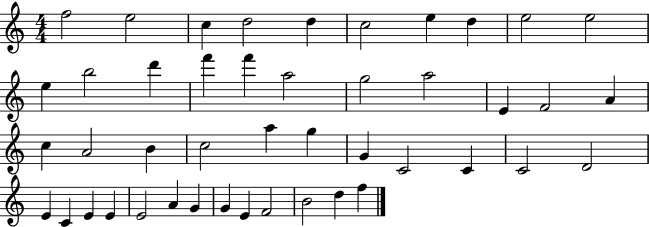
X:1
T:
M:4/4
L:1/8
K:C
f4 e4 | c2 d4 d2 | c4 e2 d2 | e4 e4 |
e2 b4 d'2 | f'2 f'2 a4 | g4 a4 | E2 F4 A2 |
c2 A4 B2 | c4 a2 g2 | G2 C4 C2 | C4 D4 |
E2 C2 E2 E2 | E4 A2 G2 | G2 E2 F4 | B4 d2 f2 |]